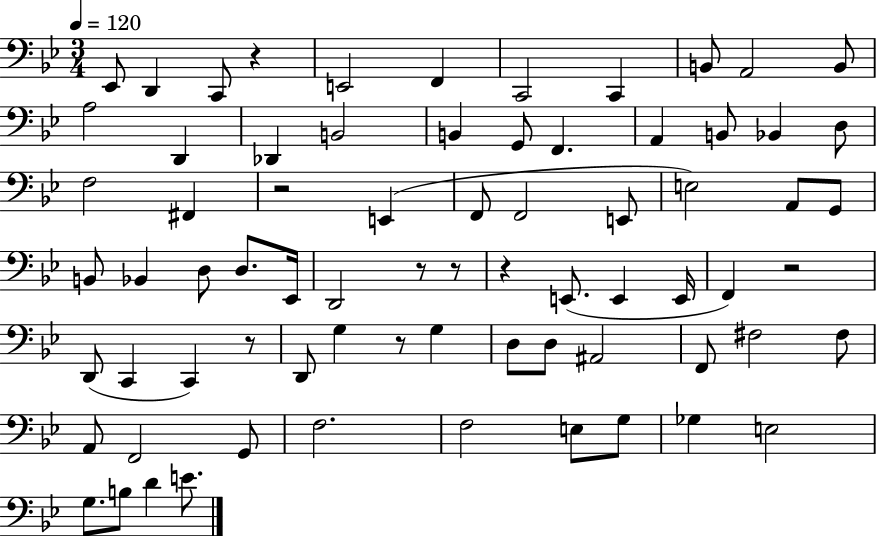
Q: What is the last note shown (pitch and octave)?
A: E4